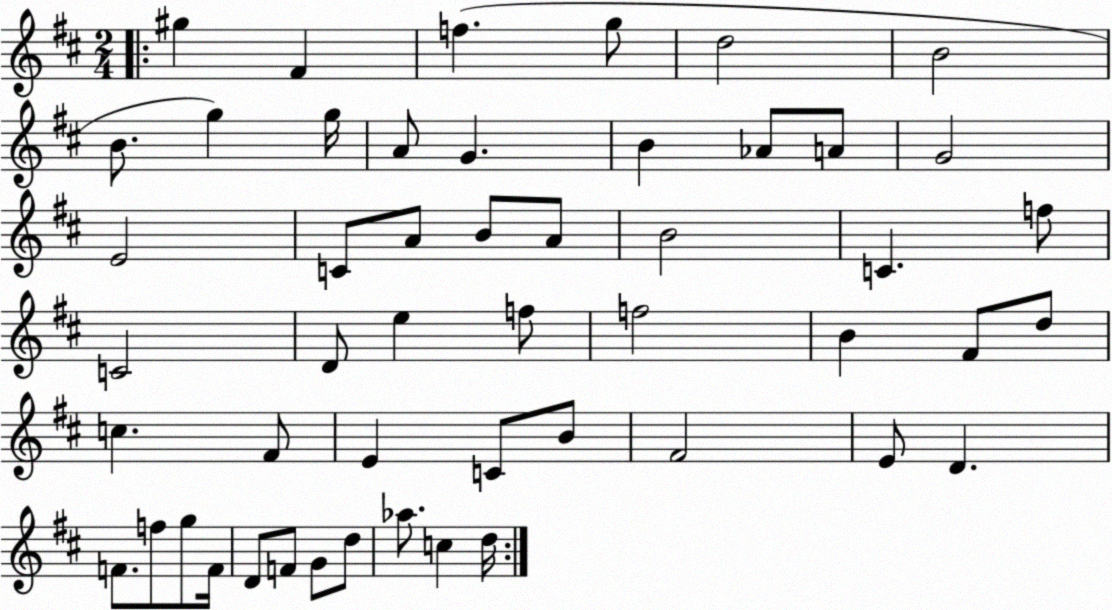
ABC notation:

X:1
T:
M:2/4
L:1/8
K:D
|: ^g2 F2 | (=f3 g | d4 | B4 |
B3/2 g2) g/2 | A G3 | B2 _A =A | G4 |
E4 | =C A B A | B4 | =C3 =f |
=C4 | D e2 =f | =f4 | B2 F d |
=c3 F | E2 =C B | F4 | E D3 |
=F3/2 =f g =F/2 | D =F G d | _a3/2 =c2 d/2 :|